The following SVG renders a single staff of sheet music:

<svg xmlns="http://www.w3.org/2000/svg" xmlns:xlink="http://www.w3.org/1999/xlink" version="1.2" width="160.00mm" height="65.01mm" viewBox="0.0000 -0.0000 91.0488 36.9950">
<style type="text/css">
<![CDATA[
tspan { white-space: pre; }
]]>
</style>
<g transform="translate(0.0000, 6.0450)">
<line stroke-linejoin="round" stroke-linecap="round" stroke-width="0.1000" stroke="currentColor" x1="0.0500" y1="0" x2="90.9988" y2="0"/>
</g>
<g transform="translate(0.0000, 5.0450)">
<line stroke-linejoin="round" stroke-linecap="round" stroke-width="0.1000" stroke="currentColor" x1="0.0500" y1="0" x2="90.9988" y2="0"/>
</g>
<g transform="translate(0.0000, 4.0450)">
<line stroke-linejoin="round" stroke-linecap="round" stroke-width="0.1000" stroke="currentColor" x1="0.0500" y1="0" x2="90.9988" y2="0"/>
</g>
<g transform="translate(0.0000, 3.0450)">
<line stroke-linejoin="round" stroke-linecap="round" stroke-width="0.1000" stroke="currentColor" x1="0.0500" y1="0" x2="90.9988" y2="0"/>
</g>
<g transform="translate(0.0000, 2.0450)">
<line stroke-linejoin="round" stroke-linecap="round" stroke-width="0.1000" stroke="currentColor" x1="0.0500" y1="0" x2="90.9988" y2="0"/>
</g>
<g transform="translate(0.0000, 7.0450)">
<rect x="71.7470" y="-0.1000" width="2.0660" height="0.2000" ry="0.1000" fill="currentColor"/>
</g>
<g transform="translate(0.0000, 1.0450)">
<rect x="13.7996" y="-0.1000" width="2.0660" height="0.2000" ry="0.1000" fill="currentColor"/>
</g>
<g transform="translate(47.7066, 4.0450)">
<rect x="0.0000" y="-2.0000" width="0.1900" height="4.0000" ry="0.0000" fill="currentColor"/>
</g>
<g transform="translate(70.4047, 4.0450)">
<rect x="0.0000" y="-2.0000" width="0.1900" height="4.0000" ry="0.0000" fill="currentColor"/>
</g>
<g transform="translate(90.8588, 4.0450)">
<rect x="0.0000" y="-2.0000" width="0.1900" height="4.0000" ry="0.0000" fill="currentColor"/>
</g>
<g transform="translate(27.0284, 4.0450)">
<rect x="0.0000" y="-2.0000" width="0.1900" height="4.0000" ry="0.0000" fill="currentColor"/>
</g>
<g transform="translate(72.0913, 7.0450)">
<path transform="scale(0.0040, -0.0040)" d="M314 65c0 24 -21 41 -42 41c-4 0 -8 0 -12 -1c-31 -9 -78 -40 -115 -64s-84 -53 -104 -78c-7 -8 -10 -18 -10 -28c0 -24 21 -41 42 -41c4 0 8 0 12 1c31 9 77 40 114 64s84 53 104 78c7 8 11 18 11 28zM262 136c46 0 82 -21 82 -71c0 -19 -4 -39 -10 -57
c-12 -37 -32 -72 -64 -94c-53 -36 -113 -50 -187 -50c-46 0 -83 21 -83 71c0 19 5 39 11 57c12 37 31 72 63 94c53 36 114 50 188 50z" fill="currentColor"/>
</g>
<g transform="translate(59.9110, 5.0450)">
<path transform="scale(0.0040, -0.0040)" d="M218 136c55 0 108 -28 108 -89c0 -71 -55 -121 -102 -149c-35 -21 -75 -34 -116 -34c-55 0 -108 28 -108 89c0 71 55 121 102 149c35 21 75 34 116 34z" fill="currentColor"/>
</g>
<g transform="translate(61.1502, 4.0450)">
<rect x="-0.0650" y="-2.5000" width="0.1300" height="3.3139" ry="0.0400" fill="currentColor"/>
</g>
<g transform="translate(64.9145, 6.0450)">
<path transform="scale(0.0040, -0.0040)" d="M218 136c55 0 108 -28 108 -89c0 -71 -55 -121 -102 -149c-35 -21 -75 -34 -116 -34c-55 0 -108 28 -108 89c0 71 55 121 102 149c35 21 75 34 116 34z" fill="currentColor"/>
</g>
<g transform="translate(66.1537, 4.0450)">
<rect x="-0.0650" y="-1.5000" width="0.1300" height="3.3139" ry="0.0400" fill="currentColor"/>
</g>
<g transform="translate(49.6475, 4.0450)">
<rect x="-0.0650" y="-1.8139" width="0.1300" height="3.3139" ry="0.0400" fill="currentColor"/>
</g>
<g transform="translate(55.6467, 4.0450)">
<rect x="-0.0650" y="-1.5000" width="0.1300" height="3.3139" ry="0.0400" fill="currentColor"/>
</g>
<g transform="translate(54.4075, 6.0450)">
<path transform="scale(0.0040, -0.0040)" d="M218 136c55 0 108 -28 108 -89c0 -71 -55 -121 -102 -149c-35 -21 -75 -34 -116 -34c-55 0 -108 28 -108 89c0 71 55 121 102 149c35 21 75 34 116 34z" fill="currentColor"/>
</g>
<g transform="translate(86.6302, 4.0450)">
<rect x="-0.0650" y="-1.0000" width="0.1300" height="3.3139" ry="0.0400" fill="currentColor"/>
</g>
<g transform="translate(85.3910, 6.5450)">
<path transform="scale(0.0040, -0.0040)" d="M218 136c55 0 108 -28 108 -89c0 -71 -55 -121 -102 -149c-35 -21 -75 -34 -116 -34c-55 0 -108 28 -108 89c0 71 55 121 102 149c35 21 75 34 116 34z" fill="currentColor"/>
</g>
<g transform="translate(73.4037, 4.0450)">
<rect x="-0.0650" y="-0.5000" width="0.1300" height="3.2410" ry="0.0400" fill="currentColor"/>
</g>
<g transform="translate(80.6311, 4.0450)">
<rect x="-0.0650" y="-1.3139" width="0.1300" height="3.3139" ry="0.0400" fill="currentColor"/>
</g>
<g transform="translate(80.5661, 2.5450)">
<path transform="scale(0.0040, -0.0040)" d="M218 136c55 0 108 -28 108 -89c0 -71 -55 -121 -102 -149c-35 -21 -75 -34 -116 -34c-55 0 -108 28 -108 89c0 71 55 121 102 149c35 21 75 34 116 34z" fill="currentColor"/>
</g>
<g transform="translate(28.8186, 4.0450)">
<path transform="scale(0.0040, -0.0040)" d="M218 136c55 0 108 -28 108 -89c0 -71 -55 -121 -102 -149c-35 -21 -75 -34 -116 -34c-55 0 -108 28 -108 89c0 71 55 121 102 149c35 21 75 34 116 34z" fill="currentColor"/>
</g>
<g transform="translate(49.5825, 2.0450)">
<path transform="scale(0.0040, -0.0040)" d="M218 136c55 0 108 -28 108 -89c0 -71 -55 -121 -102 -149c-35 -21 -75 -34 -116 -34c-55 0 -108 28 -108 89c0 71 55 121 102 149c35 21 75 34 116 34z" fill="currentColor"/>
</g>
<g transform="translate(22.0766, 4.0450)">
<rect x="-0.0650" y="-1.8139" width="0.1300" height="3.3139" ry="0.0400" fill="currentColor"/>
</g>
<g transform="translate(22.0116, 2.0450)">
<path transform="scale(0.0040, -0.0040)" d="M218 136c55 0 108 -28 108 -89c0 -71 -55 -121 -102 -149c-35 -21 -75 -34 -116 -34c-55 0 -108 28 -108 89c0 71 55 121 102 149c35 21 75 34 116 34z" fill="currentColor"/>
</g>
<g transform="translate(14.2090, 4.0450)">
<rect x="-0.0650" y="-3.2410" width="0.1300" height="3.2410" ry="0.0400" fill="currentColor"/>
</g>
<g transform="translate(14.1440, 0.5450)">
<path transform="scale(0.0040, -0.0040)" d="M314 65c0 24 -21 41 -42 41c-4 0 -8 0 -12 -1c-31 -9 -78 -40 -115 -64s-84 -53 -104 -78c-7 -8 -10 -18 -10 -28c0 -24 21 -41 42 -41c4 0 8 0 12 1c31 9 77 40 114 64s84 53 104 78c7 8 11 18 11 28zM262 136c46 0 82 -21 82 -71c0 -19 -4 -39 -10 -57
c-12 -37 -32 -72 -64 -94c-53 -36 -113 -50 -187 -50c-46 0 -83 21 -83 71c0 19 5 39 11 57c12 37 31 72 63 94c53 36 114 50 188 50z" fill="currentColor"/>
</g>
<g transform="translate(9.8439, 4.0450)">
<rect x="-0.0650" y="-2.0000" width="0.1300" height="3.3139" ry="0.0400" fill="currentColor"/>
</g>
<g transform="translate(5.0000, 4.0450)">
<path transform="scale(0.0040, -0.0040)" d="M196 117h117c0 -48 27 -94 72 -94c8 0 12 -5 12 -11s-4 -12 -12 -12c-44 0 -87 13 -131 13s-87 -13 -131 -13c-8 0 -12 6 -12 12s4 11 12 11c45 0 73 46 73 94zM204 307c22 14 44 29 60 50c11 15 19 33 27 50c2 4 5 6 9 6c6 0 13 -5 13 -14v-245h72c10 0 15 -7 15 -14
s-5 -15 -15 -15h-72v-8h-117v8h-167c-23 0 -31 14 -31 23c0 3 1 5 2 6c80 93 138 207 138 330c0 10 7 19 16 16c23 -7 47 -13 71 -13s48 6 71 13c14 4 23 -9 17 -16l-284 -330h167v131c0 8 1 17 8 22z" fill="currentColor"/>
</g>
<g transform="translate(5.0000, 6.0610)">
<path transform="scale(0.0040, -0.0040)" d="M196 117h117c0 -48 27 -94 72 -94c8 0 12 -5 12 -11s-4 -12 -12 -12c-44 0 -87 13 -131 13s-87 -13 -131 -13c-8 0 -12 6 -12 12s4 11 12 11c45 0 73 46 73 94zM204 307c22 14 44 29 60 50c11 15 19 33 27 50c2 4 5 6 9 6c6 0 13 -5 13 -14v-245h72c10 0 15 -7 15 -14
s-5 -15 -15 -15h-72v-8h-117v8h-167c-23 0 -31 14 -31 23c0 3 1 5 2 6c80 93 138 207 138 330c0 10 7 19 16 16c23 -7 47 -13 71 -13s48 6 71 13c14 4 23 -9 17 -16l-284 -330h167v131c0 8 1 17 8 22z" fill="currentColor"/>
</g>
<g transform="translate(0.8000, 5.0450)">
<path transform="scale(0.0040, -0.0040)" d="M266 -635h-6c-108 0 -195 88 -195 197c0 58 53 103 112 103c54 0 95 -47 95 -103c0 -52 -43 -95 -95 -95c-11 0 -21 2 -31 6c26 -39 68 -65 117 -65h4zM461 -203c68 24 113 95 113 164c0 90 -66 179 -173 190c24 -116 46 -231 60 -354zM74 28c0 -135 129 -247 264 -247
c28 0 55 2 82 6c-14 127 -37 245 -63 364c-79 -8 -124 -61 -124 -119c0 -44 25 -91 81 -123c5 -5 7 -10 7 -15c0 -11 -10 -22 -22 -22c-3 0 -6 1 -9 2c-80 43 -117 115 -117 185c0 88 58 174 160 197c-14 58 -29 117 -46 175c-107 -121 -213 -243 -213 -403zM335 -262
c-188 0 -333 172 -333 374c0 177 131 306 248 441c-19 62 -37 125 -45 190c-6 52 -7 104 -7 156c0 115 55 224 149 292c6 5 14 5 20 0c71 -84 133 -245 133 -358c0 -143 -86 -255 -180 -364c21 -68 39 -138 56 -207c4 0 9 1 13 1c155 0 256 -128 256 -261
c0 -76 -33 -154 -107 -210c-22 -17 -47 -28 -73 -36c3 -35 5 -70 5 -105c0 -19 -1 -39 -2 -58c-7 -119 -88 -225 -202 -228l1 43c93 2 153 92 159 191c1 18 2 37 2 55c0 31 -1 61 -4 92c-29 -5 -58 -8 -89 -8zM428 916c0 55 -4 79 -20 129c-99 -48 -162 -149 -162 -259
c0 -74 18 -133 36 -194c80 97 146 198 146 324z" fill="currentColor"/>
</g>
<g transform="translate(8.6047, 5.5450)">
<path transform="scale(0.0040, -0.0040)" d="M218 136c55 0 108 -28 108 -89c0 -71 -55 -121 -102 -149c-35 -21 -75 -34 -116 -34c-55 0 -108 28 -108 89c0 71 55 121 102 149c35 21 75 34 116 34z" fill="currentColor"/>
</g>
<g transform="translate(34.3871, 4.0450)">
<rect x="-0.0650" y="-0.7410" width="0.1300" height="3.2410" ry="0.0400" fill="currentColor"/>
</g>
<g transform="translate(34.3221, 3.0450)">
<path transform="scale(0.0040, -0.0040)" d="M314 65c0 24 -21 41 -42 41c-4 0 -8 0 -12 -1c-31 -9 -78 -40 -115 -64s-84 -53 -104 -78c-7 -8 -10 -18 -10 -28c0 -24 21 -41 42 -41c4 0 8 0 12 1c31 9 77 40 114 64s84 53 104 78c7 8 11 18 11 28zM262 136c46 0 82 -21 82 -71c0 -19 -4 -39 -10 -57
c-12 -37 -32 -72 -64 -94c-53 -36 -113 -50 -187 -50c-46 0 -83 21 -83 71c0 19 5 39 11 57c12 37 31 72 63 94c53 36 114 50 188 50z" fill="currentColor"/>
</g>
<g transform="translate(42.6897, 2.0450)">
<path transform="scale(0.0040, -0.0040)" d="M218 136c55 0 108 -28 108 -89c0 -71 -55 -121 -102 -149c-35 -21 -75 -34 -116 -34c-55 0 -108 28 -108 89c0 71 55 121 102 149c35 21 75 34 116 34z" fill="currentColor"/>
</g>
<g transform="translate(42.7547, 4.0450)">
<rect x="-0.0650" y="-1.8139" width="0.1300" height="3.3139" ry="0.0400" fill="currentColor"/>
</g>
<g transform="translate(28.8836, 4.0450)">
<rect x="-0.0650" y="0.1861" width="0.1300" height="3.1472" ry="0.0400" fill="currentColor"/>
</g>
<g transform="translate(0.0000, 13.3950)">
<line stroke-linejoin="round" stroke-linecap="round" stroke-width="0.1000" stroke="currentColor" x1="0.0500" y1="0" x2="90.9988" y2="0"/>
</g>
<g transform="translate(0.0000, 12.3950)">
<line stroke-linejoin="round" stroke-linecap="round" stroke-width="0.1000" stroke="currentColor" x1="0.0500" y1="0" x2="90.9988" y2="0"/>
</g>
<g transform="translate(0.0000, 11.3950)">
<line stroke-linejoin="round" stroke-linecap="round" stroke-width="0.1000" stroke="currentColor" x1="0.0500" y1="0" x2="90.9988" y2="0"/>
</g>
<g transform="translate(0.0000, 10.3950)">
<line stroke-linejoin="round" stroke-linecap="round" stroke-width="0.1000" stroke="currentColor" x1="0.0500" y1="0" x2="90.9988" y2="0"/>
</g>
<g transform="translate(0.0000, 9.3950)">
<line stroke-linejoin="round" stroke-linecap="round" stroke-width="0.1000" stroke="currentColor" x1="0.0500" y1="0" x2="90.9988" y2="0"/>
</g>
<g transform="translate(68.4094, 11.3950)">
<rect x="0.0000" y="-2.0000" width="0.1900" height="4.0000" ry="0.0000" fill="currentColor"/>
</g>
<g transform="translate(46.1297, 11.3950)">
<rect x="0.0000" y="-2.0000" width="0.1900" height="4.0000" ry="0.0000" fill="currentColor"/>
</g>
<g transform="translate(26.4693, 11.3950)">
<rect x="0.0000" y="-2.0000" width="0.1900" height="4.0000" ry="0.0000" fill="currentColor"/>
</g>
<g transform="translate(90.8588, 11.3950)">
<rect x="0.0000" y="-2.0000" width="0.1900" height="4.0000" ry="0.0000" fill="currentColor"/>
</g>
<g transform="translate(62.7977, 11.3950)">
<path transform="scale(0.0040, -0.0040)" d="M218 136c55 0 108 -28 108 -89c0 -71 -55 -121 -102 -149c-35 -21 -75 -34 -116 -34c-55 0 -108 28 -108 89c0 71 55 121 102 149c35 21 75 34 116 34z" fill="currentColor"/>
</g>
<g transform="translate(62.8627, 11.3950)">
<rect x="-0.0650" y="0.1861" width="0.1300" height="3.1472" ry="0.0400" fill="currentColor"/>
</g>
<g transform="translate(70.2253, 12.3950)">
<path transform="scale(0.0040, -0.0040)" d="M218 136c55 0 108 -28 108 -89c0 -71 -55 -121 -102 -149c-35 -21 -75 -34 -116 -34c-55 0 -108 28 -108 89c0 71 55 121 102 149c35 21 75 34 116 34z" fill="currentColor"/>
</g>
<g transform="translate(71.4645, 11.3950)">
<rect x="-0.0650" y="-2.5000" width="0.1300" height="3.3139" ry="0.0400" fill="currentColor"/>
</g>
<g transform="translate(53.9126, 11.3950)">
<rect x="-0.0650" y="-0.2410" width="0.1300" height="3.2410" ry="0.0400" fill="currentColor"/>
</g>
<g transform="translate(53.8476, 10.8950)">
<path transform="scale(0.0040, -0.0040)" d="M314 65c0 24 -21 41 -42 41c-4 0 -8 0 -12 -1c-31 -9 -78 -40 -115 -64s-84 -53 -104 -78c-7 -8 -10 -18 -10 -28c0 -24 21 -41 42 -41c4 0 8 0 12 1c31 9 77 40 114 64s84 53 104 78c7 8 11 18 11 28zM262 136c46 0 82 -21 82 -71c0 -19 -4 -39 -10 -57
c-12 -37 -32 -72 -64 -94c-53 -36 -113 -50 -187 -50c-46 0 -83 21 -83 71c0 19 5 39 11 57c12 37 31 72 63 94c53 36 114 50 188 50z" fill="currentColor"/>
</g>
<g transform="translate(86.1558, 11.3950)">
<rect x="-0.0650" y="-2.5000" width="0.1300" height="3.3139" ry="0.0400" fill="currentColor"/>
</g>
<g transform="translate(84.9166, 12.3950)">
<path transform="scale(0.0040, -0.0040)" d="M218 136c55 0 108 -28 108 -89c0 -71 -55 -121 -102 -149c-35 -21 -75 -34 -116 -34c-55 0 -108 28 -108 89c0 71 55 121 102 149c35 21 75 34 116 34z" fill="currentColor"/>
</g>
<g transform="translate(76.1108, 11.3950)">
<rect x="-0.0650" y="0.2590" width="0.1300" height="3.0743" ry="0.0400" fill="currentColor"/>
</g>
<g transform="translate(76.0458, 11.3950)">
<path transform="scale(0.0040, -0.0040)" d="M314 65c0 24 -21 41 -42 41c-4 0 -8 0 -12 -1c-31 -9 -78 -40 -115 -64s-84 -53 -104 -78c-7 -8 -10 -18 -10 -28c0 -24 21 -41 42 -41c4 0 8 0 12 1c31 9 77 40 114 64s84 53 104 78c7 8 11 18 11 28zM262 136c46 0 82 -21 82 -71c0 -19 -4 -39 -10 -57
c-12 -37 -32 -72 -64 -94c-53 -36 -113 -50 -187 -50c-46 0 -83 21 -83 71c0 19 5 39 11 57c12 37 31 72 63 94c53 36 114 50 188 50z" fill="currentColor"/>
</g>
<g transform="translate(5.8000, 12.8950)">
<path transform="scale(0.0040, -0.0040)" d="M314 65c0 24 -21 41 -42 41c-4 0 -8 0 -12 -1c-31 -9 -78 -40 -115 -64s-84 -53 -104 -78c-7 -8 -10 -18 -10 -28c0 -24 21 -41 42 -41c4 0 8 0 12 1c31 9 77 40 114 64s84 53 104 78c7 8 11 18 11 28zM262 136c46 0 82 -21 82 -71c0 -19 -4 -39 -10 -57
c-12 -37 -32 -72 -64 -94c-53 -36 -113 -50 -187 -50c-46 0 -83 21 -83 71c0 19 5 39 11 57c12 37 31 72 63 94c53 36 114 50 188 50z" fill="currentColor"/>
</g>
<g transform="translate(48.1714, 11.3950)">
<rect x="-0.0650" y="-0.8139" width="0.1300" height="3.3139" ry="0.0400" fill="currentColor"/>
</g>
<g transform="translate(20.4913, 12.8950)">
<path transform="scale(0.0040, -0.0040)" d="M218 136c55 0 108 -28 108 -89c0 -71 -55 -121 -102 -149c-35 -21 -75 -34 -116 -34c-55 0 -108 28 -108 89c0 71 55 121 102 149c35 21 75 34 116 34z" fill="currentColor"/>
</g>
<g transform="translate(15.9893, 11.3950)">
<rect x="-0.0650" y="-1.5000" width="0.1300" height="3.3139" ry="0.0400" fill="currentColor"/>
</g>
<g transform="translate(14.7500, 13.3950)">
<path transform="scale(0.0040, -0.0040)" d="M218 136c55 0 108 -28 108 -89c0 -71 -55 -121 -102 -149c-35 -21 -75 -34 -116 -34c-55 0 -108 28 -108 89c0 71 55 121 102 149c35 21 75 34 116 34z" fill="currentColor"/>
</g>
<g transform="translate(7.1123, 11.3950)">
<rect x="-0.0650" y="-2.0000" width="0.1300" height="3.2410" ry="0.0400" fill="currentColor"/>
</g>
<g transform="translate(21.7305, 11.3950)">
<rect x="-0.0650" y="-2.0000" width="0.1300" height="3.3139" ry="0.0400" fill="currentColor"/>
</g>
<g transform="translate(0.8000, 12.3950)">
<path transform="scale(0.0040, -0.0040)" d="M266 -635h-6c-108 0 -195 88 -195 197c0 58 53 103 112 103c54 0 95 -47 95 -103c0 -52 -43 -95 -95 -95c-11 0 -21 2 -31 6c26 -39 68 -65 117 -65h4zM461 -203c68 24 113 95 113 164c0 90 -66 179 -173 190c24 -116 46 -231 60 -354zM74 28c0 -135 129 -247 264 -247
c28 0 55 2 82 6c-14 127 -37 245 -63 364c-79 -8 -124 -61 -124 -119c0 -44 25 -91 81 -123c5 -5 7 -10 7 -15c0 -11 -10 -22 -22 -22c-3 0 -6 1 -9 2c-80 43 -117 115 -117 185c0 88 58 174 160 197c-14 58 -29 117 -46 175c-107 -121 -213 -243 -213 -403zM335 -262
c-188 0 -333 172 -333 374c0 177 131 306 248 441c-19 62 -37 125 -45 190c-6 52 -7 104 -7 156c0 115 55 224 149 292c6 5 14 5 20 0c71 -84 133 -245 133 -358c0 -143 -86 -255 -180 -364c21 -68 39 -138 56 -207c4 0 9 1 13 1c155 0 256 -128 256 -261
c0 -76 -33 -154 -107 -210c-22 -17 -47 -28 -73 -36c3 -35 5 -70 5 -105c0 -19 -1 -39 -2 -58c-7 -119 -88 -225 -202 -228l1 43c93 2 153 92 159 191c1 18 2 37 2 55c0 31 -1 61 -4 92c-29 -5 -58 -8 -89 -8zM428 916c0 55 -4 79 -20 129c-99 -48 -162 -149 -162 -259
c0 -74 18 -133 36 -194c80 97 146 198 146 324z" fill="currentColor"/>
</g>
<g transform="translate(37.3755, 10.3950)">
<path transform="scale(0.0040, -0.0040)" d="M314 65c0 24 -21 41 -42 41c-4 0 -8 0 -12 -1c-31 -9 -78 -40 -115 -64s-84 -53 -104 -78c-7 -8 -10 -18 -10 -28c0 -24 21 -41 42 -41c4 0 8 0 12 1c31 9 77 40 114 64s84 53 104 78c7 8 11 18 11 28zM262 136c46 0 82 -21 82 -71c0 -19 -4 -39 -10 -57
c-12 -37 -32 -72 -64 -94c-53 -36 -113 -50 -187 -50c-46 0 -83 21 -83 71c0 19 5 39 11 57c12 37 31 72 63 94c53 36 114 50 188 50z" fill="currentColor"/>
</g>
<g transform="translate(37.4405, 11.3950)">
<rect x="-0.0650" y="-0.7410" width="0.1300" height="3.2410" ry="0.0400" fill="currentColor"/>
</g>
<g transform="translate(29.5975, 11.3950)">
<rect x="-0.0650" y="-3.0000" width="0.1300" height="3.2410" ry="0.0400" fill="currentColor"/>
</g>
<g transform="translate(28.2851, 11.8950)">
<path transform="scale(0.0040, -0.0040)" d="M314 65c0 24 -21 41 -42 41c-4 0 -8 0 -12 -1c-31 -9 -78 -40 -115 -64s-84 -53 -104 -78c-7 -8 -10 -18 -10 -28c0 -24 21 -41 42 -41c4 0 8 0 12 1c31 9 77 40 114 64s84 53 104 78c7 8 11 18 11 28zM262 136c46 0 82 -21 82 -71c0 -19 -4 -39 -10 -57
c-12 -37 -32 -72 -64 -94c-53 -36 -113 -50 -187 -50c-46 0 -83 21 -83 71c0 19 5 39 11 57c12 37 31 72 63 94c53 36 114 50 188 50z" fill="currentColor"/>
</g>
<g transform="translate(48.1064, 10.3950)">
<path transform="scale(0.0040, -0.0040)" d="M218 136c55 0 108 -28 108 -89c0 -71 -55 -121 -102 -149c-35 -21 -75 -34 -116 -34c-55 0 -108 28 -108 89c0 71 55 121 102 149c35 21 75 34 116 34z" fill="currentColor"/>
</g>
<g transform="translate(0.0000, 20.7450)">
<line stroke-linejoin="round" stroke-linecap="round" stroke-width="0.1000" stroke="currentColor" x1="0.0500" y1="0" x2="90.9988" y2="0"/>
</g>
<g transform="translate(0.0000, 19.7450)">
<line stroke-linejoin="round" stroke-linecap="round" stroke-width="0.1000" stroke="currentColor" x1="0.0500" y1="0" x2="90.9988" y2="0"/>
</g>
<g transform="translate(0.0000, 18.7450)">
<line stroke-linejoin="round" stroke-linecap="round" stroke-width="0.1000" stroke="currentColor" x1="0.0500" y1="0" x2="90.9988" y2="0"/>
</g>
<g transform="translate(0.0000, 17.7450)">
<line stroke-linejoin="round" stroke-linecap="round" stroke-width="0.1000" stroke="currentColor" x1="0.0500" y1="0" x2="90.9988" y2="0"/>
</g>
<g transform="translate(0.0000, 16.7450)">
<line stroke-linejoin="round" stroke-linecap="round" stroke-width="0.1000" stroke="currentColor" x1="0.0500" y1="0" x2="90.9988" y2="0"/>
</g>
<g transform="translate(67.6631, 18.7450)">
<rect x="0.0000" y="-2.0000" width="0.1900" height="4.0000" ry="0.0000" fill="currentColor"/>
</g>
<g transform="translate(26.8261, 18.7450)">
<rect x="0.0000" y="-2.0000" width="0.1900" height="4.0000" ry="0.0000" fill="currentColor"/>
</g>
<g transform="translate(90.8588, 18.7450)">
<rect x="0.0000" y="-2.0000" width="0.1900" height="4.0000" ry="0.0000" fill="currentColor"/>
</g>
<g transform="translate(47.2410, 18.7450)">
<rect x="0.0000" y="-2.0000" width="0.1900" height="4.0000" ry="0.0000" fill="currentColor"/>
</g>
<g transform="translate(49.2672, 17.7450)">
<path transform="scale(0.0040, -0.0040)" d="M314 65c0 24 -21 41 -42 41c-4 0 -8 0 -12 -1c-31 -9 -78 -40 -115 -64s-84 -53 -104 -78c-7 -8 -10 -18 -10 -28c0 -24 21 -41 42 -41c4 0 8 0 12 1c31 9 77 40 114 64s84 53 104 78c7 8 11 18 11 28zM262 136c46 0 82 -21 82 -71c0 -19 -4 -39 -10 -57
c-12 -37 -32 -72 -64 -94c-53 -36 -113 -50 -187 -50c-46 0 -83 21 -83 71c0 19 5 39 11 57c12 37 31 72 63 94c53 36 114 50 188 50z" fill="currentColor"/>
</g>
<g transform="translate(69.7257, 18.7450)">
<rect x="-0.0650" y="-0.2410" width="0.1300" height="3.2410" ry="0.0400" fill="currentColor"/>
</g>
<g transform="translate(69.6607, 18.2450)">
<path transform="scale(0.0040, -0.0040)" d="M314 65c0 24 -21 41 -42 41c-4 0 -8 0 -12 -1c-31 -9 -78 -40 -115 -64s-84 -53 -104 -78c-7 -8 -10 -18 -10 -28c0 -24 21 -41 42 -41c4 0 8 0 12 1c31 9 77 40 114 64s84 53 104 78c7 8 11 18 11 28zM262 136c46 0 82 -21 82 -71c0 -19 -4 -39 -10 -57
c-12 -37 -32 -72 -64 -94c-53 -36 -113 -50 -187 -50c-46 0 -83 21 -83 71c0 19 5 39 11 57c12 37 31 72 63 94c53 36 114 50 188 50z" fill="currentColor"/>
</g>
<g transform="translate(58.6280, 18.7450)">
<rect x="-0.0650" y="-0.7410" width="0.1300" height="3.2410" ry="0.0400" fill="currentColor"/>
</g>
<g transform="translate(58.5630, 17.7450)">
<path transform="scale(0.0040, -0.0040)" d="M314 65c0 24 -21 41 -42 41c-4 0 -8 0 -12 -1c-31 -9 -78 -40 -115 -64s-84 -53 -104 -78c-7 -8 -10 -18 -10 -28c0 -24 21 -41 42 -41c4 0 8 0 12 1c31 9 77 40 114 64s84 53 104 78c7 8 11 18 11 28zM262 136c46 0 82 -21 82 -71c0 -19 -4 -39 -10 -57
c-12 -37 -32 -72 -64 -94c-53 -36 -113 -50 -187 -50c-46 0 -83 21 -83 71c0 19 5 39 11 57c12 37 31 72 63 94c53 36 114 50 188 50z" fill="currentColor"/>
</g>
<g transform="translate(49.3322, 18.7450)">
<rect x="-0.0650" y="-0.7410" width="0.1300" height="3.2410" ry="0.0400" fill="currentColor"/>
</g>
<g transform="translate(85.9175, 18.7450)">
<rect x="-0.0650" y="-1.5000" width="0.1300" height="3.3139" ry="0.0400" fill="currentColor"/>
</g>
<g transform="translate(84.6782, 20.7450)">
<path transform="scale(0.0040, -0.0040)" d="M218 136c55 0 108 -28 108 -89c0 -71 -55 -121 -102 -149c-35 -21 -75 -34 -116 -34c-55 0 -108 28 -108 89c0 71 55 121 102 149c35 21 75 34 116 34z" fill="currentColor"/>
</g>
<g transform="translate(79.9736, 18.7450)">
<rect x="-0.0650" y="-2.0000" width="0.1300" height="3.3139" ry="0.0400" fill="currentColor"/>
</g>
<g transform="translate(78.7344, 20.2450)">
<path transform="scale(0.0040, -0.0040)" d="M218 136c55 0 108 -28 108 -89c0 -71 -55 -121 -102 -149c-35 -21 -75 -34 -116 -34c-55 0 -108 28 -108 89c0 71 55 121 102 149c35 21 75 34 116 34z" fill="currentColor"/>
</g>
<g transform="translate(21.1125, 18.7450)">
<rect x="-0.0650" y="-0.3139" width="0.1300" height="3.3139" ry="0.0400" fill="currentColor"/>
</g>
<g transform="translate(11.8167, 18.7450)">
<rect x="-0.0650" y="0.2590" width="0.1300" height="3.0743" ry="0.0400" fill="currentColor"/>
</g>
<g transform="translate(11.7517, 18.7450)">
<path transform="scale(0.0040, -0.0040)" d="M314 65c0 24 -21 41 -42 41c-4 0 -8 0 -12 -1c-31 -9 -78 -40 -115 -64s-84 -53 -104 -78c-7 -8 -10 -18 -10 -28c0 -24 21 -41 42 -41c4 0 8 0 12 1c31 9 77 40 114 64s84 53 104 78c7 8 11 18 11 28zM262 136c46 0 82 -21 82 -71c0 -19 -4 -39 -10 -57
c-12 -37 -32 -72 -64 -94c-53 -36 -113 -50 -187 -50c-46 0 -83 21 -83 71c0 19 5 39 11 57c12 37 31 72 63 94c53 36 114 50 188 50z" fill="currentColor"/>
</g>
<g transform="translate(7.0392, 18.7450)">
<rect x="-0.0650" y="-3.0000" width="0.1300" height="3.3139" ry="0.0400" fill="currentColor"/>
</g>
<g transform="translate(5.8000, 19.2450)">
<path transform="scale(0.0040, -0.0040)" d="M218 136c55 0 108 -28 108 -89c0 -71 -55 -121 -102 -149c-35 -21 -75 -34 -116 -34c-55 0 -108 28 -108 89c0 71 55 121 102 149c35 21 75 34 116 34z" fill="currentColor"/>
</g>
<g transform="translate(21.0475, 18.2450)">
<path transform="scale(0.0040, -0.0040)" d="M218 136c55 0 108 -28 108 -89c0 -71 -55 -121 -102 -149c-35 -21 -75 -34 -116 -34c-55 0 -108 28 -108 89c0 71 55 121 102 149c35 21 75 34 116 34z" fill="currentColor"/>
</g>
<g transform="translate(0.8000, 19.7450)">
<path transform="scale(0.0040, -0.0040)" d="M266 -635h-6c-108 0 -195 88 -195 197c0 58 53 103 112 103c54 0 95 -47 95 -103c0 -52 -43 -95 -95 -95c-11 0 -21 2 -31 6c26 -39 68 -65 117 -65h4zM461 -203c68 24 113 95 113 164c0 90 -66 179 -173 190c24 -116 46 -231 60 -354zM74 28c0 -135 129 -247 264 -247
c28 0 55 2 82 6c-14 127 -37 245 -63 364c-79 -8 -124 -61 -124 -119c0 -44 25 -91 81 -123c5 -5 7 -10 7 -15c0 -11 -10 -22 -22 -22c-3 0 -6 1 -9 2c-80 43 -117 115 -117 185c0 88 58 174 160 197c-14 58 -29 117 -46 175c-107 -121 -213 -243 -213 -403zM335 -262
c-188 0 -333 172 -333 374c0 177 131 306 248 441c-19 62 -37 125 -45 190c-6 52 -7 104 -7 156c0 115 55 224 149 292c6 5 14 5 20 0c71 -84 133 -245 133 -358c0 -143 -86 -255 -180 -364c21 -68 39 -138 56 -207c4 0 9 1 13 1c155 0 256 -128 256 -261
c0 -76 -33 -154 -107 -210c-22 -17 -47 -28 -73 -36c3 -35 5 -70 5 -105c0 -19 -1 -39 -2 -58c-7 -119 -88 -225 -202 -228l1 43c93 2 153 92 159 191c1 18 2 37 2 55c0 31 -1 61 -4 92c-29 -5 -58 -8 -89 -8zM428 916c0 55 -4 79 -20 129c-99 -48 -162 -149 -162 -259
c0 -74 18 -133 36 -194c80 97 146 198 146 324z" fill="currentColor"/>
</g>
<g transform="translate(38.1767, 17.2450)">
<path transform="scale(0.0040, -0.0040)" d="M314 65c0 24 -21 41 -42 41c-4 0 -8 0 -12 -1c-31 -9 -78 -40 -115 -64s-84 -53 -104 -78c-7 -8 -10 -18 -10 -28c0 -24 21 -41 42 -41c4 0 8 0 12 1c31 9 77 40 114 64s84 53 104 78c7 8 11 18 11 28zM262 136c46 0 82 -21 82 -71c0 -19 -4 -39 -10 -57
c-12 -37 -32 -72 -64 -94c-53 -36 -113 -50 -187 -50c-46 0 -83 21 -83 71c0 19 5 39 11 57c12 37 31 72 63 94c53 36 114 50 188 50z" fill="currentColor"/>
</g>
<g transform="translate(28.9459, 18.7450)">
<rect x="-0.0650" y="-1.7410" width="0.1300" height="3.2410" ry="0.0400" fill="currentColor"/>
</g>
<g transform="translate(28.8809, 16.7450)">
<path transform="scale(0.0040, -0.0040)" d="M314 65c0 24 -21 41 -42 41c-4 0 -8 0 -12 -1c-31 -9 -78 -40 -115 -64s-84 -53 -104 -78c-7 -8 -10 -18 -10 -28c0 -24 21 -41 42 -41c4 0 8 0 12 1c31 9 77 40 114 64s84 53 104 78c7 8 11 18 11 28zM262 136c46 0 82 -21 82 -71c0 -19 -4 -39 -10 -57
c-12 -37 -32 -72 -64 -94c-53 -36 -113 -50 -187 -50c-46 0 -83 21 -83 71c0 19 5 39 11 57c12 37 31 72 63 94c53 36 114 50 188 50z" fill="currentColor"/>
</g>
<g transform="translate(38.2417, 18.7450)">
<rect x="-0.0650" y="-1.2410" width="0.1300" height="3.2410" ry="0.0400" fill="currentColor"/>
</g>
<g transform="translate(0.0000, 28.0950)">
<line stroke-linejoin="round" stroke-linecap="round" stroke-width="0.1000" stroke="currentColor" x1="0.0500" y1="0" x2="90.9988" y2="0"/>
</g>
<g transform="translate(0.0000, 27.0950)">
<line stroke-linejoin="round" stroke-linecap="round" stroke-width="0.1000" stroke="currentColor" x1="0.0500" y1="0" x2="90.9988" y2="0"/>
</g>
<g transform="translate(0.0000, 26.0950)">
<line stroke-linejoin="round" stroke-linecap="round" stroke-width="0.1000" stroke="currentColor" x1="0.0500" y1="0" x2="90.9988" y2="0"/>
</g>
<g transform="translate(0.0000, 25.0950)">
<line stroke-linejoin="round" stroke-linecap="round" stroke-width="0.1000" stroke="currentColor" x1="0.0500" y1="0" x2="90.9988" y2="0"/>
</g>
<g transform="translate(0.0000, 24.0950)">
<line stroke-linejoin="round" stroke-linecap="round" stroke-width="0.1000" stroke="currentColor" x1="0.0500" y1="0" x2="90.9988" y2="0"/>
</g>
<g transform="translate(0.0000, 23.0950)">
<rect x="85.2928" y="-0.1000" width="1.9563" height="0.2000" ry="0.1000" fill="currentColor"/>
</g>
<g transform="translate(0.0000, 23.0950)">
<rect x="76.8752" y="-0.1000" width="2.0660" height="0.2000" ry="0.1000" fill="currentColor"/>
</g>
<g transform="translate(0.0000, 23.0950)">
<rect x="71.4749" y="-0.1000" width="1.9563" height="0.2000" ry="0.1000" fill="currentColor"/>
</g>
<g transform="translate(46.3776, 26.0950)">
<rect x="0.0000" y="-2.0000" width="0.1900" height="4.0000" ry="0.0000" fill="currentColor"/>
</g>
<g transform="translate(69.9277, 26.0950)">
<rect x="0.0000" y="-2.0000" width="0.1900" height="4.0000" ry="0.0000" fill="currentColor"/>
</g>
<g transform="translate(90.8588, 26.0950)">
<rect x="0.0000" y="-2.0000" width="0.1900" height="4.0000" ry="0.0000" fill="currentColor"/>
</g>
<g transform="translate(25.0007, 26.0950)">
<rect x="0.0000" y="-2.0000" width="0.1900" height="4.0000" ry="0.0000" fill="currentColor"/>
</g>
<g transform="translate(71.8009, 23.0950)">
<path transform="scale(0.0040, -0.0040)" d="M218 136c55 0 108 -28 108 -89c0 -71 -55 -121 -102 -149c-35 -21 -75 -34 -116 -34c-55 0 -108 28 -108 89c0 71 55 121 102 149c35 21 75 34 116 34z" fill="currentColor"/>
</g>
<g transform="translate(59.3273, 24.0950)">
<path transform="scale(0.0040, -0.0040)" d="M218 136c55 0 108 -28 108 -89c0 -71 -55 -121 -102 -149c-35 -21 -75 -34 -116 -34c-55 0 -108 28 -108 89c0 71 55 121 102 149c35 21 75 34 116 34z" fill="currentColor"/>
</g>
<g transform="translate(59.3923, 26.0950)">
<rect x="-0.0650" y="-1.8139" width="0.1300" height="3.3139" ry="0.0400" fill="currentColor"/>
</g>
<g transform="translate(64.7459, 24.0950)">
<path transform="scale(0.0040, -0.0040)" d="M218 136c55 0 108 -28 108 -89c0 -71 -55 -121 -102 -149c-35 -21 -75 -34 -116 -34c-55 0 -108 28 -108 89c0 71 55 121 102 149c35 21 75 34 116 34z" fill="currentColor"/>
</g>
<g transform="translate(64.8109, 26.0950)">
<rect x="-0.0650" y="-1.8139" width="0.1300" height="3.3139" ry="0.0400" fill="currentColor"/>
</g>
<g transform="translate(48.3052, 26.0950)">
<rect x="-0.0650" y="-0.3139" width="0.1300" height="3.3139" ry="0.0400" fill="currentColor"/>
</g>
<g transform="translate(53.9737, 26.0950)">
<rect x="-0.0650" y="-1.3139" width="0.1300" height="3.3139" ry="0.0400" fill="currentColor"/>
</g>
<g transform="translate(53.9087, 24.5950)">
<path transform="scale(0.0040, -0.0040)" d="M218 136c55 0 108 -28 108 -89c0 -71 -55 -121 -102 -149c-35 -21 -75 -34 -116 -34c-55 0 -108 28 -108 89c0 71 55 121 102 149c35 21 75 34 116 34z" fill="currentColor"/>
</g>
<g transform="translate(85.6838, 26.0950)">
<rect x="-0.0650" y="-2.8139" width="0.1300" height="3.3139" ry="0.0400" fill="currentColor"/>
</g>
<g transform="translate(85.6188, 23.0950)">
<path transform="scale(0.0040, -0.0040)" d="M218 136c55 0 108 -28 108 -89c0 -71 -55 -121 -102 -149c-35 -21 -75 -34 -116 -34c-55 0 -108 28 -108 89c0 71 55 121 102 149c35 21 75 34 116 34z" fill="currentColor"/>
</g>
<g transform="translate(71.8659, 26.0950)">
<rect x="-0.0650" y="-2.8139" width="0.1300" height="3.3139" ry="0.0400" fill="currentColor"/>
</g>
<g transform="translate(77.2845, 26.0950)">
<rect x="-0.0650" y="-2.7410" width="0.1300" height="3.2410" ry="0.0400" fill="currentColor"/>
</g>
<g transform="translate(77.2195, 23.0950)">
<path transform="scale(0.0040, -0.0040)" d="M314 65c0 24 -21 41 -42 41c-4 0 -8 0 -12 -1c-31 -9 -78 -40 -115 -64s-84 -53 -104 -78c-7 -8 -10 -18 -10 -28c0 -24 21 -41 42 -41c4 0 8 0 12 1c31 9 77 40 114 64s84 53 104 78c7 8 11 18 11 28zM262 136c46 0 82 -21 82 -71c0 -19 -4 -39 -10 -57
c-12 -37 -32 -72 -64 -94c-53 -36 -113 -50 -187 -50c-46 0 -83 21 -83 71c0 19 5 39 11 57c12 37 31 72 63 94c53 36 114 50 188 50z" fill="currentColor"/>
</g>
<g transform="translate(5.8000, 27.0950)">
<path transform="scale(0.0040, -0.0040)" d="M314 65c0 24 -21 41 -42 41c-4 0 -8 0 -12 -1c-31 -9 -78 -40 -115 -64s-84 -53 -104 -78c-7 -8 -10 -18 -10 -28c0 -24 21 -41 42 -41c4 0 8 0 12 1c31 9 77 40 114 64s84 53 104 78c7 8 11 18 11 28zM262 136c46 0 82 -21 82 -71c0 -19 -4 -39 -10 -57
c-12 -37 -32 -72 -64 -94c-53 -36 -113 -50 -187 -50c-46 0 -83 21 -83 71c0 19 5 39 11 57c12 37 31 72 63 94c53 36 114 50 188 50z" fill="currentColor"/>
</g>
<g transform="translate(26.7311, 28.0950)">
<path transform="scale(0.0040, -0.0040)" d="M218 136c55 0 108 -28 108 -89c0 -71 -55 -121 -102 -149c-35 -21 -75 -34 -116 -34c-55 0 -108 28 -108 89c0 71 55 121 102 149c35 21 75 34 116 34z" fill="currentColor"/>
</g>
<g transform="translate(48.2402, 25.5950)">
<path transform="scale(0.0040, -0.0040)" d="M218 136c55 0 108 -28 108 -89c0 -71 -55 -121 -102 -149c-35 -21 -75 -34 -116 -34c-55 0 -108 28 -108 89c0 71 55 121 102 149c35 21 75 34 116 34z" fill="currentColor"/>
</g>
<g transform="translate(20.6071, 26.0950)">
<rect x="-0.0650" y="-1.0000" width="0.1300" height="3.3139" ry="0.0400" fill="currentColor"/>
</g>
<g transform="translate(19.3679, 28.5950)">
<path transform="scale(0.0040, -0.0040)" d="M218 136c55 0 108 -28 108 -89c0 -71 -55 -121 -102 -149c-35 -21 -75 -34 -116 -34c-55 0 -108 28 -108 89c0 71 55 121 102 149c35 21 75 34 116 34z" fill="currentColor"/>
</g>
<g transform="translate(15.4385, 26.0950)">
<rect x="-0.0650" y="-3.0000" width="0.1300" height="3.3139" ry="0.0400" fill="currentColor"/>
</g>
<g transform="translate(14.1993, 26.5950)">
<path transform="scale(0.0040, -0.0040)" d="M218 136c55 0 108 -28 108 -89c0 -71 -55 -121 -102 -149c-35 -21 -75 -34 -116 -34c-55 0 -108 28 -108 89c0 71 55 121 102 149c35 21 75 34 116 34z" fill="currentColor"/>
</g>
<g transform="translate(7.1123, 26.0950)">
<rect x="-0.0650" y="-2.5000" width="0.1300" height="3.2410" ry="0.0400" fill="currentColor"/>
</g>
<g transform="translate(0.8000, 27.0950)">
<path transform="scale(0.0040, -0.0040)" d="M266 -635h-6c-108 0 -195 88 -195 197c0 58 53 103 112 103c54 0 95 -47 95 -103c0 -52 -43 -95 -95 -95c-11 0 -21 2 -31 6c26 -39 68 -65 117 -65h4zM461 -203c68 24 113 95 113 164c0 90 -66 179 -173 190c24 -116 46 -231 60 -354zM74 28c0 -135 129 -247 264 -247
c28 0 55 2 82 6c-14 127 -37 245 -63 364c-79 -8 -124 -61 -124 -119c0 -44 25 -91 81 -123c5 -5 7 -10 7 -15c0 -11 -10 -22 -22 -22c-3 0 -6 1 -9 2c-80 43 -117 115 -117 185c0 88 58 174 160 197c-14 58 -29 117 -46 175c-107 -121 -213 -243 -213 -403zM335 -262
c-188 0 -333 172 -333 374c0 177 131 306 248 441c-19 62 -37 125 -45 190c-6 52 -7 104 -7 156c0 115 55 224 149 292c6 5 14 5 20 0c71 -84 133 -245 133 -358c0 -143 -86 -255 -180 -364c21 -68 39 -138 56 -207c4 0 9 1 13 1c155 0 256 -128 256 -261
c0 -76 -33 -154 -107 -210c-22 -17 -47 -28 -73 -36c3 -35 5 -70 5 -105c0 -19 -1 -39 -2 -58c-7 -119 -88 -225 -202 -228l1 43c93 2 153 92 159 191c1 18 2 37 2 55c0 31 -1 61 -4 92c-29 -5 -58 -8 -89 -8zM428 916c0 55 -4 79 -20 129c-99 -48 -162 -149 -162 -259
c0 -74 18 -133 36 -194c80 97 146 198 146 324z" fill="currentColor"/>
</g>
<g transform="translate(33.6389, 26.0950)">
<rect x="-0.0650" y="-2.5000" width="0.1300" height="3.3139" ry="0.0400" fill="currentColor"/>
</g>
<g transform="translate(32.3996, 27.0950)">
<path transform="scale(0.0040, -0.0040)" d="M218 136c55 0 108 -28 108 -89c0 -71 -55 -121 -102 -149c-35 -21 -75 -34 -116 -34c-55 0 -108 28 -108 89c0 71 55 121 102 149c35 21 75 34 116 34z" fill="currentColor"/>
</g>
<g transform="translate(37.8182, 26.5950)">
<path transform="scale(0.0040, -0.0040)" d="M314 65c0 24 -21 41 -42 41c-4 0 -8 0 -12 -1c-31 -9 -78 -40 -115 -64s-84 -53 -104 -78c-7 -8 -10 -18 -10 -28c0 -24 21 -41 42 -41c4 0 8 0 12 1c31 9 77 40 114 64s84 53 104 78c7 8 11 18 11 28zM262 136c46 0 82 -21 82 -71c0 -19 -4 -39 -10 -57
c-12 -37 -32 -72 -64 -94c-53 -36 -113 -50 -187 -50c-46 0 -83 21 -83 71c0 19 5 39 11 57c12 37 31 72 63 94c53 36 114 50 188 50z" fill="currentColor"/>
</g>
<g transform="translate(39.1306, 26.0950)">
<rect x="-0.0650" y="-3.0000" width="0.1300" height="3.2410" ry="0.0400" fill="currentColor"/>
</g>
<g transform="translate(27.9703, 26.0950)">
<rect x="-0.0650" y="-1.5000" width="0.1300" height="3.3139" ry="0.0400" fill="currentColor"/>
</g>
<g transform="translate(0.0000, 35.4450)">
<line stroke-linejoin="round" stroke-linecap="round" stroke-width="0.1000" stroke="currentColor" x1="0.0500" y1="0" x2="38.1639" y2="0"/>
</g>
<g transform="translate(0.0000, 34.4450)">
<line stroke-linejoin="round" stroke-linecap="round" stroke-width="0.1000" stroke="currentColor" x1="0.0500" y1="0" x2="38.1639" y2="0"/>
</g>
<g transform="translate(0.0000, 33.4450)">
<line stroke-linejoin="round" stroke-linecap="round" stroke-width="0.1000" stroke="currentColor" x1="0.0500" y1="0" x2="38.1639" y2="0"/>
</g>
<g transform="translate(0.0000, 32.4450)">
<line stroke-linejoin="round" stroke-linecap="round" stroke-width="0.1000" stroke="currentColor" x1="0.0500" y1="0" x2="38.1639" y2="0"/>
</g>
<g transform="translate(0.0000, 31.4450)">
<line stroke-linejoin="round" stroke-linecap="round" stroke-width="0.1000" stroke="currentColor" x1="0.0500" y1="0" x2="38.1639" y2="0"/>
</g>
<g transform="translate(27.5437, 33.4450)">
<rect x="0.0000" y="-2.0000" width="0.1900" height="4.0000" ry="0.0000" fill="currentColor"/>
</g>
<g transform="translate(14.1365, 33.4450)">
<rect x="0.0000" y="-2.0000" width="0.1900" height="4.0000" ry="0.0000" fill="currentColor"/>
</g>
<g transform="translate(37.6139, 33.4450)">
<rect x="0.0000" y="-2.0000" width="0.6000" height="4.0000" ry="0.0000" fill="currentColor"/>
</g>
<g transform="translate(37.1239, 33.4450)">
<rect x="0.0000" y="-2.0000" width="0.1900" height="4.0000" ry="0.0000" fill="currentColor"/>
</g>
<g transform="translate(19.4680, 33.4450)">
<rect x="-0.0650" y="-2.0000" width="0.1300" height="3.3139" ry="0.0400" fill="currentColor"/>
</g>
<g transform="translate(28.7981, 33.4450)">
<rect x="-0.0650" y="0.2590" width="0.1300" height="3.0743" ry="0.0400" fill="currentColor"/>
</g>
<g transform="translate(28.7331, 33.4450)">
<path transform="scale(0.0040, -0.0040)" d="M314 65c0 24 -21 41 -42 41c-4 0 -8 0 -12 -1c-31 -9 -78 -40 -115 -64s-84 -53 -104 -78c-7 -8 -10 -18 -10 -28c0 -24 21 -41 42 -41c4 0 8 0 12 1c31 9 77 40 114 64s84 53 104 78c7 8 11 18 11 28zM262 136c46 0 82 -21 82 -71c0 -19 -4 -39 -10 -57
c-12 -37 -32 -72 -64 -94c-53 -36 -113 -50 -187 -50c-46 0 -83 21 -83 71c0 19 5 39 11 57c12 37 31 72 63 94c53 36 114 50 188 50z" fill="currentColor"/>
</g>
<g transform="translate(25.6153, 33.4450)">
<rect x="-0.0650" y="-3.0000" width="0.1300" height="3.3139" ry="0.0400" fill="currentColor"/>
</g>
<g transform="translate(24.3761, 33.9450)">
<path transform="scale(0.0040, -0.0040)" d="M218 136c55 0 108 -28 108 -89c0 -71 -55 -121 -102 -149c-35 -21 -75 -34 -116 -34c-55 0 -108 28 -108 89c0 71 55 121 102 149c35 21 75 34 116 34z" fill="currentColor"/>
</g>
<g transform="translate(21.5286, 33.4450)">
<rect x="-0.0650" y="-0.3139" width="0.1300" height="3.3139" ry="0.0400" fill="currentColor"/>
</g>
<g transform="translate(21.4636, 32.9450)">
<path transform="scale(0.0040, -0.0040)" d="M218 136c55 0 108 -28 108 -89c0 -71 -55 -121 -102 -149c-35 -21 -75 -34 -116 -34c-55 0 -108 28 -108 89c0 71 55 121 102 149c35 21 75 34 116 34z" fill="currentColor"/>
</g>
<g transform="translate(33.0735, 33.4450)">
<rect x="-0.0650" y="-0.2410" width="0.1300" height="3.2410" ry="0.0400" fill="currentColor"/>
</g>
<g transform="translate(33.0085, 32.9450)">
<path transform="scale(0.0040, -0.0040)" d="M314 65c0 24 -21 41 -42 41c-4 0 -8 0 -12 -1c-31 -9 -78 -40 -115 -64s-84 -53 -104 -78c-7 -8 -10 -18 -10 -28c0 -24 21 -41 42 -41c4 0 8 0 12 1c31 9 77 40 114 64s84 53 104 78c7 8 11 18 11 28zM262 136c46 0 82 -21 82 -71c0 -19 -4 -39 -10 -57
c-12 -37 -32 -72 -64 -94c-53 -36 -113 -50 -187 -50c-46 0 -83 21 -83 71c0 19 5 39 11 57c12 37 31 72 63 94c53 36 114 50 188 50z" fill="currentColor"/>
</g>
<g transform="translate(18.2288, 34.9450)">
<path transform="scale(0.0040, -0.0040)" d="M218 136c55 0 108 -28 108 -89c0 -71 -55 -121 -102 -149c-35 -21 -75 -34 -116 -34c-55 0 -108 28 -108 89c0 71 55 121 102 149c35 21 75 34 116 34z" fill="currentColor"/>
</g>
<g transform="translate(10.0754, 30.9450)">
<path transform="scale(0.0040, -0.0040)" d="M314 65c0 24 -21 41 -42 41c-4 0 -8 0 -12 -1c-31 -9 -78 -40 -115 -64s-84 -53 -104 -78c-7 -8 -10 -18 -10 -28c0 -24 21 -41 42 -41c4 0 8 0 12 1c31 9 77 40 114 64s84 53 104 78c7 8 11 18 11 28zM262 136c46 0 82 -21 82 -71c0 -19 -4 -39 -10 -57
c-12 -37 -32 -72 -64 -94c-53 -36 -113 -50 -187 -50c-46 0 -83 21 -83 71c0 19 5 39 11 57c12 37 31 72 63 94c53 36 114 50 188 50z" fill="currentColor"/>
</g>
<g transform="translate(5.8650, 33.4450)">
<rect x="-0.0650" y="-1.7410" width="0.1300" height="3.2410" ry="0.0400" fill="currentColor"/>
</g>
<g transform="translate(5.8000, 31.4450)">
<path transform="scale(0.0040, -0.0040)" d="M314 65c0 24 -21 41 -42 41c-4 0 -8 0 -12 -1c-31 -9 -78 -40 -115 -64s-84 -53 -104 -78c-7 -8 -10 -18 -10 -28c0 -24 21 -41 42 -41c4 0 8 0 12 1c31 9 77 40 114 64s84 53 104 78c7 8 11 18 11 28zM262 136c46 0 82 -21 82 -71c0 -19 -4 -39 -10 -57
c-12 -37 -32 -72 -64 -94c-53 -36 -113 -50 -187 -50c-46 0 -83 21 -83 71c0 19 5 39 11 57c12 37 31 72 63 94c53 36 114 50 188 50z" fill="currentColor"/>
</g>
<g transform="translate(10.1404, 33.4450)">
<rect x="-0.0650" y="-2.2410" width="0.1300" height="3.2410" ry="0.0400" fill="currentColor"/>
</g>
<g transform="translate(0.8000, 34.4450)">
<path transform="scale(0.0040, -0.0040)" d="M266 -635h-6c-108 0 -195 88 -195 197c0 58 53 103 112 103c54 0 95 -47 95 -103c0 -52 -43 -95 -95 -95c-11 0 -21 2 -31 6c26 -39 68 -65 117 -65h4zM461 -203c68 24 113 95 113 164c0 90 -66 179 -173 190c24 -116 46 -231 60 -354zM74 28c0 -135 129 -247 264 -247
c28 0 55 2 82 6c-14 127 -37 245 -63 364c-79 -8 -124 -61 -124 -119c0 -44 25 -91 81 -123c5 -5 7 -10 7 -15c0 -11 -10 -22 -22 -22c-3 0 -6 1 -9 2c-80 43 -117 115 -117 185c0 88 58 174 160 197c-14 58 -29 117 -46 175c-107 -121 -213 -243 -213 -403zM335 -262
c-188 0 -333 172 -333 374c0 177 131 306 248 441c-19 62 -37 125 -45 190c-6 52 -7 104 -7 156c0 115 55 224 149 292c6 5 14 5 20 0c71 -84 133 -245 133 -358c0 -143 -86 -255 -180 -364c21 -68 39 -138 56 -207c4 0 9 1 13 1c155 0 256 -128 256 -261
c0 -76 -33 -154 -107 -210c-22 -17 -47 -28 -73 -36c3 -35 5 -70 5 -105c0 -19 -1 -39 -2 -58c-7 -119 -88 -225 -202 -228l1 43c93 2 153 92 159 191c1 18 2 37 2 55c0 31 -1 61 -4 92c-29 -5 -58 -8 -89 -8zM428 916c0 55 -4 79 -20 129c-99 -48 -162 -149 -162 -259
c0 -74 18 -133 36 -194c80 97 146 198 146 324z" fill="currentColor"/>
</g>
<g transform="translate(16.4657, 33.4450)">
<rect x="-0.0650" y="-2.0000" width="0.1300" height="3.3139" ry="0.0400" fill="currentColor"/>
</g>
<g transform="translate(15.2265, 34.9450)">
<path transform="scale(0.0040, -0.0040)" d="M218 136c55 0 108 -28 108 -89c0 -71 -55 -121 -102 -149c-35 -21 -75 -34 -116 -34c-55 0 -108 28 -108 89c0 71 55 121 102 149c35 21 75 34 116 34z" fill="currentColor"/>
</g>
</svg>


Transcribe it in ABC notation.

X:1
T:
M:4/4
L:1/8
K:C
F2 b4 f2 | B2 d4 f2 | f2 E2 G2 E2 | C4 e2 D2 |
F4 E2 F2 | A4 d4 | d2 c4 B2 | G2 B4 G2 |
A2 B4 c2 | f4 e4 | d4 d4 | c4 F2 E2 |
G4 A2 D2 | E2 G2 A4 | c2 e2 f2 f2 | a2 a4 a2 |
f4 g4 | F2 F2 c2 A2 | B4 c4 |]